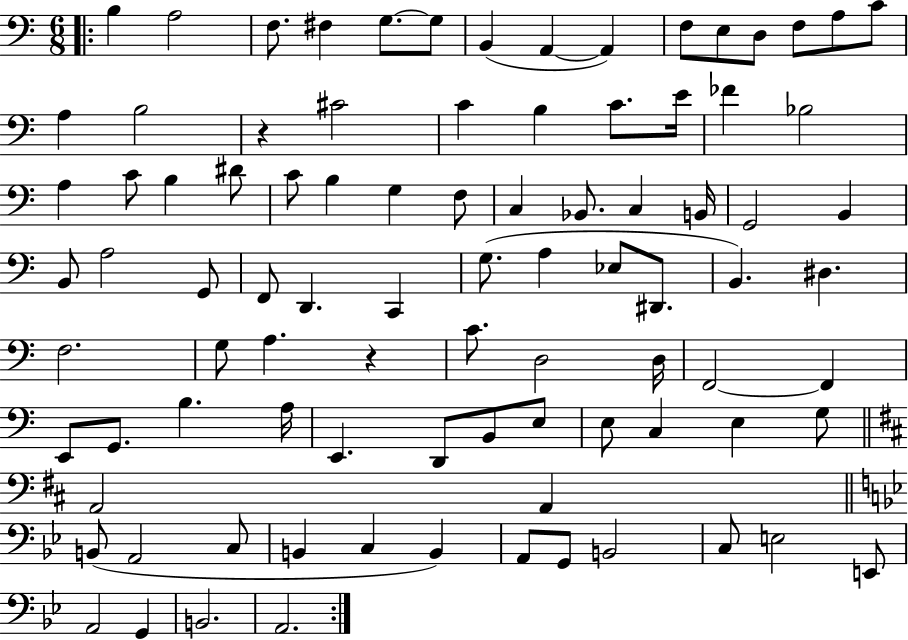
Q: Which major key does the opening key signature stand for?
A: C major